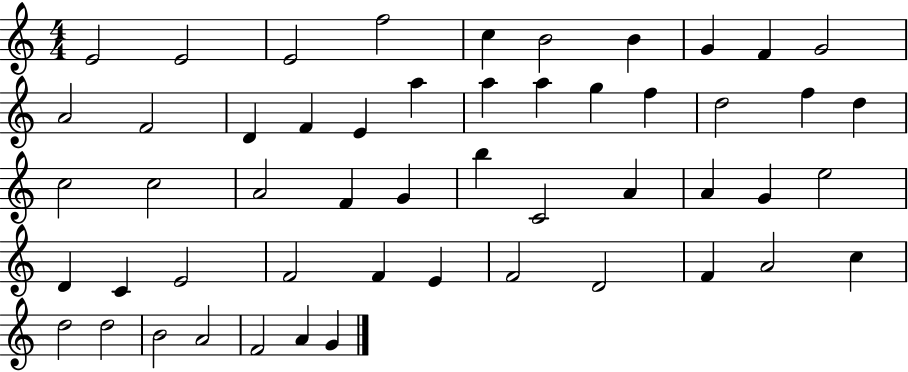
E4/h E4/h E4/h F5/h C5/q B4/h B4/q G4/q F4/q G4/h A4/h F4/h D4/q F4/q E4/q A5/q A5/q A5/q G5/q F5/q D5/h F5/q D5/q C5/h C5/h A4/h F4/q G4/q B5/q C4/h A4/q A4/q G4/q E5/h D4/q C4/q E4/h F4/h F4/q E4/q F4/h D4/h F4/q A4/h C5/q D5/h D5/h B4/h A4/h F4/h A4/q G4/q